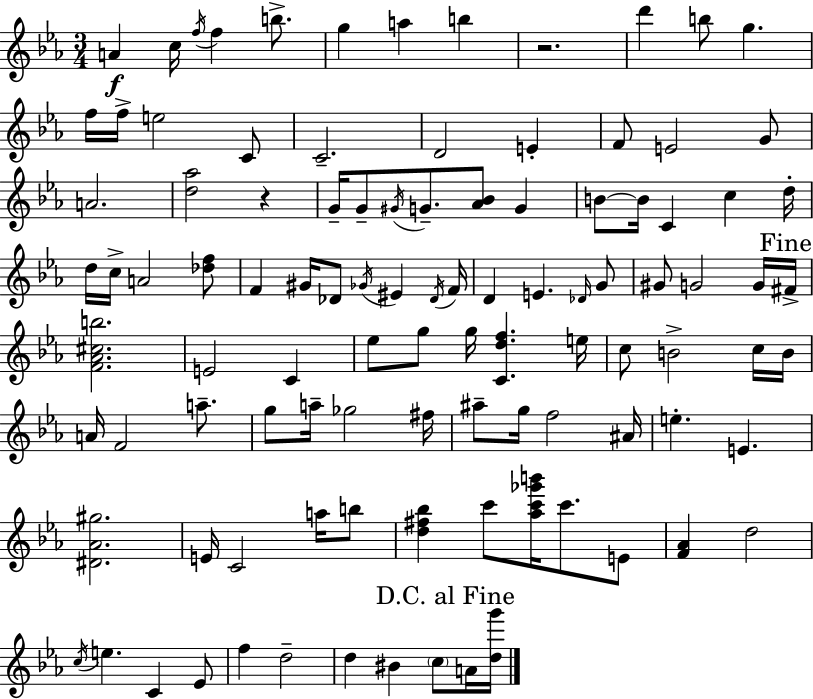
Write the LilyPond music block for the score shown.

{
  \clef treble
  \numericTimeSignature
  \time 3/4
  \key c \minor
  a'4\f c''16 \acciaccatura { f''16 } f''4 b''8.-> | g''4 a''4 b''4 | r2. | d'''4 b''8 g''4. | \break f''16 f''16-> e''2 c'8 | c'2.-- | d'2 e'4-. | f'8 e'2 g'8 | \break a'2. | <d'' aes''>2 r4 | g'16-- g'8-- \acciaccatura { gis'16 } g'8.-- <aes' bes'>8 g'4 | b'8~ b'16 c'4 c''4 d''16-. | \break d''16 c''16-> a'2 <des'' f''>8 | f'4 gis'16 des'8 \acciaccatura { ges'16 } eis'4 \acciaccatura { des'16 } f'16 | d'4 e'4. \grace { des'16 } g'8 | gis'8 g'2 g'16 fis'16-> | \break \once \override Score.RehearsalMark.break-visibility = #begin-of-line-invisible \once \override Score.RehearsalMark.self-alignment-X = #RIGHT \mark "Fine" <f' aes' cis'' b''>2. | e'2 c'4 | ees''8 g''8 g''16 <c' d'' f''>4. e''16 | c''8 b'2-> c''16 b'16 | \break a'16 f'2 a''8.-- | g''8 a''16-- ges''2 fis''16 | ais''8-- g''16 f''2 ais'16 | e''4.-. e'4. | \break <dis' aes' gis''>2. | e'16 c'2 a''16 b''8 | <d'' fis'' bes''>4 c'''8 <aes'' c''' ges''' b'''>16 c'''8. e'8 | <f' aes'>4 d''2 | \break \acciaccatura { c''16 } e''4. c'4 ees'8 | f''4 d''2-- | d''4 bis'4 \parenthesize c''8 a'16 <d'' g'''>16 | \once \override Score.RehearsalMark.break-visibility = #begin-of-line-invisible \once \override Score.RehearsalMark.self-alignment-X = #RIGHT \mark "D.C. al Fine" \bar "|."
}